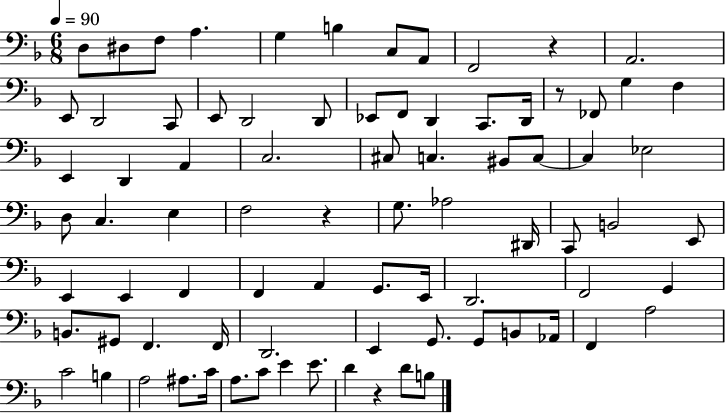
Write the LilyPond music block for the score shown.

{
  \clef bass
  \numericTimeSignature
  \time 6/8
  \key f \major
  \tempo 4 = 90
  d8 dis8 f8 a4. | g4 b4 c8 a,8 | f,2 r4 | a,2. | \break e,8 d,2 c,8 | e,8 d,2 d,8 | ees,8 f,8 d,4 c,8. d,16 | r8 fes,8 g4 f4 | \break e,4 d,4 a,4 | c2. | cis8 c4. bis,8 c8~ | c4 ees2 | \break d8 c4. e4 | f2 r4 | g8. aes2 dis,16 | c,8 b,2 e,8 | \break e,4 e,4 f,4 | f,4 a,4 g,8. e,16 | d,2. | f,2 g,4 | \break b,8. gis,8 f,4. f,16 | d,2. | e,4 g,8. g,8 b,8 aes,16 | f,4 a2 | \break c'2 b4 | a2 ais8. c'16 | a8. c'8 e'4 e'8. | d'4 r4 d'8 b8 | \break \bar "|."
}